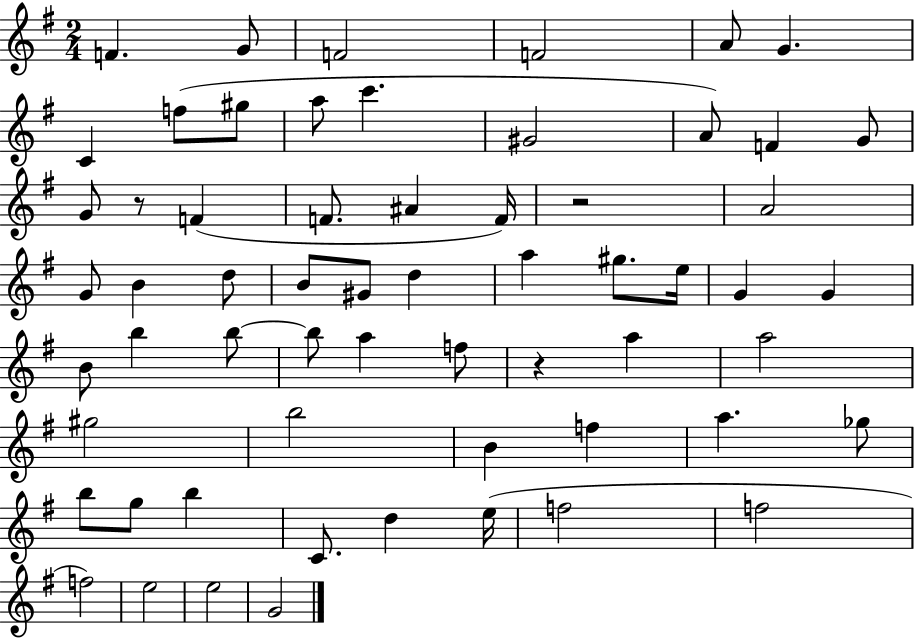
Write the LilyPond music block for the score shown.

{
  \clef treble
  \numericTimeSignature
  \time 2/4
  \key g \major
  f'4. g'8 | f'2 | f'2 | a'8 g'4. | \break c'4 f''8( gis''8 | a''8 c'''4. | gis'2 | a'8) f'4 g'8 | \break g'8 r8 f'4( | f'8. ais'4 f'16) | r2 | a'2 | \break g'8 b'4 d''8 | b'8 gis'8 d''4 | a''4 gis''8. e''16 | g'4 g'4 | \break b'8 b''4 b''8~ | b''8 a''4 f''8 | r4 a''4 | a''2 | \break gis''2 | b''2 | b'4 f''4 | a''4. ges''8 | \break b''8 g''8 b''4 | c'8. d''4 e''16( | f''2 | f''2 | \break f''2) | e''2 | e''2 | g'2 | \break \bar "|."
}